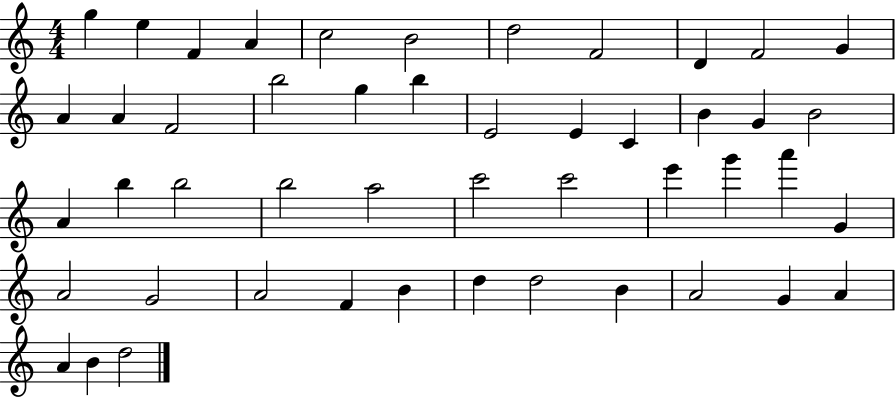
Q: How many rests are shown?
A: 0